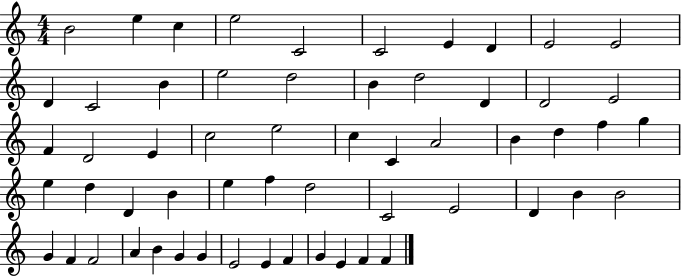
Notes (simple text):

B4/h E5/q C5/q E5/h C4/h C4/h E4/q D4/q E4/h E4/h D4/q C4/h B4/q E5/h D5/h B4/q D5/h D4/q D4/h E4/h F4/q D4/h E4/q C5/h E5/h C5/q C4/q A4/h B4/q D5/q F5/q G5/q E5/q D5/q D4/q B4/q E5/q F5/q D5/h C4/h E4/h D4/q B4/q B4/h G4/q F4/q F4/h A4/q B4/q G4/q G4/q E4/h E4/q F4/q G4/q E4/q F4/q F4/q